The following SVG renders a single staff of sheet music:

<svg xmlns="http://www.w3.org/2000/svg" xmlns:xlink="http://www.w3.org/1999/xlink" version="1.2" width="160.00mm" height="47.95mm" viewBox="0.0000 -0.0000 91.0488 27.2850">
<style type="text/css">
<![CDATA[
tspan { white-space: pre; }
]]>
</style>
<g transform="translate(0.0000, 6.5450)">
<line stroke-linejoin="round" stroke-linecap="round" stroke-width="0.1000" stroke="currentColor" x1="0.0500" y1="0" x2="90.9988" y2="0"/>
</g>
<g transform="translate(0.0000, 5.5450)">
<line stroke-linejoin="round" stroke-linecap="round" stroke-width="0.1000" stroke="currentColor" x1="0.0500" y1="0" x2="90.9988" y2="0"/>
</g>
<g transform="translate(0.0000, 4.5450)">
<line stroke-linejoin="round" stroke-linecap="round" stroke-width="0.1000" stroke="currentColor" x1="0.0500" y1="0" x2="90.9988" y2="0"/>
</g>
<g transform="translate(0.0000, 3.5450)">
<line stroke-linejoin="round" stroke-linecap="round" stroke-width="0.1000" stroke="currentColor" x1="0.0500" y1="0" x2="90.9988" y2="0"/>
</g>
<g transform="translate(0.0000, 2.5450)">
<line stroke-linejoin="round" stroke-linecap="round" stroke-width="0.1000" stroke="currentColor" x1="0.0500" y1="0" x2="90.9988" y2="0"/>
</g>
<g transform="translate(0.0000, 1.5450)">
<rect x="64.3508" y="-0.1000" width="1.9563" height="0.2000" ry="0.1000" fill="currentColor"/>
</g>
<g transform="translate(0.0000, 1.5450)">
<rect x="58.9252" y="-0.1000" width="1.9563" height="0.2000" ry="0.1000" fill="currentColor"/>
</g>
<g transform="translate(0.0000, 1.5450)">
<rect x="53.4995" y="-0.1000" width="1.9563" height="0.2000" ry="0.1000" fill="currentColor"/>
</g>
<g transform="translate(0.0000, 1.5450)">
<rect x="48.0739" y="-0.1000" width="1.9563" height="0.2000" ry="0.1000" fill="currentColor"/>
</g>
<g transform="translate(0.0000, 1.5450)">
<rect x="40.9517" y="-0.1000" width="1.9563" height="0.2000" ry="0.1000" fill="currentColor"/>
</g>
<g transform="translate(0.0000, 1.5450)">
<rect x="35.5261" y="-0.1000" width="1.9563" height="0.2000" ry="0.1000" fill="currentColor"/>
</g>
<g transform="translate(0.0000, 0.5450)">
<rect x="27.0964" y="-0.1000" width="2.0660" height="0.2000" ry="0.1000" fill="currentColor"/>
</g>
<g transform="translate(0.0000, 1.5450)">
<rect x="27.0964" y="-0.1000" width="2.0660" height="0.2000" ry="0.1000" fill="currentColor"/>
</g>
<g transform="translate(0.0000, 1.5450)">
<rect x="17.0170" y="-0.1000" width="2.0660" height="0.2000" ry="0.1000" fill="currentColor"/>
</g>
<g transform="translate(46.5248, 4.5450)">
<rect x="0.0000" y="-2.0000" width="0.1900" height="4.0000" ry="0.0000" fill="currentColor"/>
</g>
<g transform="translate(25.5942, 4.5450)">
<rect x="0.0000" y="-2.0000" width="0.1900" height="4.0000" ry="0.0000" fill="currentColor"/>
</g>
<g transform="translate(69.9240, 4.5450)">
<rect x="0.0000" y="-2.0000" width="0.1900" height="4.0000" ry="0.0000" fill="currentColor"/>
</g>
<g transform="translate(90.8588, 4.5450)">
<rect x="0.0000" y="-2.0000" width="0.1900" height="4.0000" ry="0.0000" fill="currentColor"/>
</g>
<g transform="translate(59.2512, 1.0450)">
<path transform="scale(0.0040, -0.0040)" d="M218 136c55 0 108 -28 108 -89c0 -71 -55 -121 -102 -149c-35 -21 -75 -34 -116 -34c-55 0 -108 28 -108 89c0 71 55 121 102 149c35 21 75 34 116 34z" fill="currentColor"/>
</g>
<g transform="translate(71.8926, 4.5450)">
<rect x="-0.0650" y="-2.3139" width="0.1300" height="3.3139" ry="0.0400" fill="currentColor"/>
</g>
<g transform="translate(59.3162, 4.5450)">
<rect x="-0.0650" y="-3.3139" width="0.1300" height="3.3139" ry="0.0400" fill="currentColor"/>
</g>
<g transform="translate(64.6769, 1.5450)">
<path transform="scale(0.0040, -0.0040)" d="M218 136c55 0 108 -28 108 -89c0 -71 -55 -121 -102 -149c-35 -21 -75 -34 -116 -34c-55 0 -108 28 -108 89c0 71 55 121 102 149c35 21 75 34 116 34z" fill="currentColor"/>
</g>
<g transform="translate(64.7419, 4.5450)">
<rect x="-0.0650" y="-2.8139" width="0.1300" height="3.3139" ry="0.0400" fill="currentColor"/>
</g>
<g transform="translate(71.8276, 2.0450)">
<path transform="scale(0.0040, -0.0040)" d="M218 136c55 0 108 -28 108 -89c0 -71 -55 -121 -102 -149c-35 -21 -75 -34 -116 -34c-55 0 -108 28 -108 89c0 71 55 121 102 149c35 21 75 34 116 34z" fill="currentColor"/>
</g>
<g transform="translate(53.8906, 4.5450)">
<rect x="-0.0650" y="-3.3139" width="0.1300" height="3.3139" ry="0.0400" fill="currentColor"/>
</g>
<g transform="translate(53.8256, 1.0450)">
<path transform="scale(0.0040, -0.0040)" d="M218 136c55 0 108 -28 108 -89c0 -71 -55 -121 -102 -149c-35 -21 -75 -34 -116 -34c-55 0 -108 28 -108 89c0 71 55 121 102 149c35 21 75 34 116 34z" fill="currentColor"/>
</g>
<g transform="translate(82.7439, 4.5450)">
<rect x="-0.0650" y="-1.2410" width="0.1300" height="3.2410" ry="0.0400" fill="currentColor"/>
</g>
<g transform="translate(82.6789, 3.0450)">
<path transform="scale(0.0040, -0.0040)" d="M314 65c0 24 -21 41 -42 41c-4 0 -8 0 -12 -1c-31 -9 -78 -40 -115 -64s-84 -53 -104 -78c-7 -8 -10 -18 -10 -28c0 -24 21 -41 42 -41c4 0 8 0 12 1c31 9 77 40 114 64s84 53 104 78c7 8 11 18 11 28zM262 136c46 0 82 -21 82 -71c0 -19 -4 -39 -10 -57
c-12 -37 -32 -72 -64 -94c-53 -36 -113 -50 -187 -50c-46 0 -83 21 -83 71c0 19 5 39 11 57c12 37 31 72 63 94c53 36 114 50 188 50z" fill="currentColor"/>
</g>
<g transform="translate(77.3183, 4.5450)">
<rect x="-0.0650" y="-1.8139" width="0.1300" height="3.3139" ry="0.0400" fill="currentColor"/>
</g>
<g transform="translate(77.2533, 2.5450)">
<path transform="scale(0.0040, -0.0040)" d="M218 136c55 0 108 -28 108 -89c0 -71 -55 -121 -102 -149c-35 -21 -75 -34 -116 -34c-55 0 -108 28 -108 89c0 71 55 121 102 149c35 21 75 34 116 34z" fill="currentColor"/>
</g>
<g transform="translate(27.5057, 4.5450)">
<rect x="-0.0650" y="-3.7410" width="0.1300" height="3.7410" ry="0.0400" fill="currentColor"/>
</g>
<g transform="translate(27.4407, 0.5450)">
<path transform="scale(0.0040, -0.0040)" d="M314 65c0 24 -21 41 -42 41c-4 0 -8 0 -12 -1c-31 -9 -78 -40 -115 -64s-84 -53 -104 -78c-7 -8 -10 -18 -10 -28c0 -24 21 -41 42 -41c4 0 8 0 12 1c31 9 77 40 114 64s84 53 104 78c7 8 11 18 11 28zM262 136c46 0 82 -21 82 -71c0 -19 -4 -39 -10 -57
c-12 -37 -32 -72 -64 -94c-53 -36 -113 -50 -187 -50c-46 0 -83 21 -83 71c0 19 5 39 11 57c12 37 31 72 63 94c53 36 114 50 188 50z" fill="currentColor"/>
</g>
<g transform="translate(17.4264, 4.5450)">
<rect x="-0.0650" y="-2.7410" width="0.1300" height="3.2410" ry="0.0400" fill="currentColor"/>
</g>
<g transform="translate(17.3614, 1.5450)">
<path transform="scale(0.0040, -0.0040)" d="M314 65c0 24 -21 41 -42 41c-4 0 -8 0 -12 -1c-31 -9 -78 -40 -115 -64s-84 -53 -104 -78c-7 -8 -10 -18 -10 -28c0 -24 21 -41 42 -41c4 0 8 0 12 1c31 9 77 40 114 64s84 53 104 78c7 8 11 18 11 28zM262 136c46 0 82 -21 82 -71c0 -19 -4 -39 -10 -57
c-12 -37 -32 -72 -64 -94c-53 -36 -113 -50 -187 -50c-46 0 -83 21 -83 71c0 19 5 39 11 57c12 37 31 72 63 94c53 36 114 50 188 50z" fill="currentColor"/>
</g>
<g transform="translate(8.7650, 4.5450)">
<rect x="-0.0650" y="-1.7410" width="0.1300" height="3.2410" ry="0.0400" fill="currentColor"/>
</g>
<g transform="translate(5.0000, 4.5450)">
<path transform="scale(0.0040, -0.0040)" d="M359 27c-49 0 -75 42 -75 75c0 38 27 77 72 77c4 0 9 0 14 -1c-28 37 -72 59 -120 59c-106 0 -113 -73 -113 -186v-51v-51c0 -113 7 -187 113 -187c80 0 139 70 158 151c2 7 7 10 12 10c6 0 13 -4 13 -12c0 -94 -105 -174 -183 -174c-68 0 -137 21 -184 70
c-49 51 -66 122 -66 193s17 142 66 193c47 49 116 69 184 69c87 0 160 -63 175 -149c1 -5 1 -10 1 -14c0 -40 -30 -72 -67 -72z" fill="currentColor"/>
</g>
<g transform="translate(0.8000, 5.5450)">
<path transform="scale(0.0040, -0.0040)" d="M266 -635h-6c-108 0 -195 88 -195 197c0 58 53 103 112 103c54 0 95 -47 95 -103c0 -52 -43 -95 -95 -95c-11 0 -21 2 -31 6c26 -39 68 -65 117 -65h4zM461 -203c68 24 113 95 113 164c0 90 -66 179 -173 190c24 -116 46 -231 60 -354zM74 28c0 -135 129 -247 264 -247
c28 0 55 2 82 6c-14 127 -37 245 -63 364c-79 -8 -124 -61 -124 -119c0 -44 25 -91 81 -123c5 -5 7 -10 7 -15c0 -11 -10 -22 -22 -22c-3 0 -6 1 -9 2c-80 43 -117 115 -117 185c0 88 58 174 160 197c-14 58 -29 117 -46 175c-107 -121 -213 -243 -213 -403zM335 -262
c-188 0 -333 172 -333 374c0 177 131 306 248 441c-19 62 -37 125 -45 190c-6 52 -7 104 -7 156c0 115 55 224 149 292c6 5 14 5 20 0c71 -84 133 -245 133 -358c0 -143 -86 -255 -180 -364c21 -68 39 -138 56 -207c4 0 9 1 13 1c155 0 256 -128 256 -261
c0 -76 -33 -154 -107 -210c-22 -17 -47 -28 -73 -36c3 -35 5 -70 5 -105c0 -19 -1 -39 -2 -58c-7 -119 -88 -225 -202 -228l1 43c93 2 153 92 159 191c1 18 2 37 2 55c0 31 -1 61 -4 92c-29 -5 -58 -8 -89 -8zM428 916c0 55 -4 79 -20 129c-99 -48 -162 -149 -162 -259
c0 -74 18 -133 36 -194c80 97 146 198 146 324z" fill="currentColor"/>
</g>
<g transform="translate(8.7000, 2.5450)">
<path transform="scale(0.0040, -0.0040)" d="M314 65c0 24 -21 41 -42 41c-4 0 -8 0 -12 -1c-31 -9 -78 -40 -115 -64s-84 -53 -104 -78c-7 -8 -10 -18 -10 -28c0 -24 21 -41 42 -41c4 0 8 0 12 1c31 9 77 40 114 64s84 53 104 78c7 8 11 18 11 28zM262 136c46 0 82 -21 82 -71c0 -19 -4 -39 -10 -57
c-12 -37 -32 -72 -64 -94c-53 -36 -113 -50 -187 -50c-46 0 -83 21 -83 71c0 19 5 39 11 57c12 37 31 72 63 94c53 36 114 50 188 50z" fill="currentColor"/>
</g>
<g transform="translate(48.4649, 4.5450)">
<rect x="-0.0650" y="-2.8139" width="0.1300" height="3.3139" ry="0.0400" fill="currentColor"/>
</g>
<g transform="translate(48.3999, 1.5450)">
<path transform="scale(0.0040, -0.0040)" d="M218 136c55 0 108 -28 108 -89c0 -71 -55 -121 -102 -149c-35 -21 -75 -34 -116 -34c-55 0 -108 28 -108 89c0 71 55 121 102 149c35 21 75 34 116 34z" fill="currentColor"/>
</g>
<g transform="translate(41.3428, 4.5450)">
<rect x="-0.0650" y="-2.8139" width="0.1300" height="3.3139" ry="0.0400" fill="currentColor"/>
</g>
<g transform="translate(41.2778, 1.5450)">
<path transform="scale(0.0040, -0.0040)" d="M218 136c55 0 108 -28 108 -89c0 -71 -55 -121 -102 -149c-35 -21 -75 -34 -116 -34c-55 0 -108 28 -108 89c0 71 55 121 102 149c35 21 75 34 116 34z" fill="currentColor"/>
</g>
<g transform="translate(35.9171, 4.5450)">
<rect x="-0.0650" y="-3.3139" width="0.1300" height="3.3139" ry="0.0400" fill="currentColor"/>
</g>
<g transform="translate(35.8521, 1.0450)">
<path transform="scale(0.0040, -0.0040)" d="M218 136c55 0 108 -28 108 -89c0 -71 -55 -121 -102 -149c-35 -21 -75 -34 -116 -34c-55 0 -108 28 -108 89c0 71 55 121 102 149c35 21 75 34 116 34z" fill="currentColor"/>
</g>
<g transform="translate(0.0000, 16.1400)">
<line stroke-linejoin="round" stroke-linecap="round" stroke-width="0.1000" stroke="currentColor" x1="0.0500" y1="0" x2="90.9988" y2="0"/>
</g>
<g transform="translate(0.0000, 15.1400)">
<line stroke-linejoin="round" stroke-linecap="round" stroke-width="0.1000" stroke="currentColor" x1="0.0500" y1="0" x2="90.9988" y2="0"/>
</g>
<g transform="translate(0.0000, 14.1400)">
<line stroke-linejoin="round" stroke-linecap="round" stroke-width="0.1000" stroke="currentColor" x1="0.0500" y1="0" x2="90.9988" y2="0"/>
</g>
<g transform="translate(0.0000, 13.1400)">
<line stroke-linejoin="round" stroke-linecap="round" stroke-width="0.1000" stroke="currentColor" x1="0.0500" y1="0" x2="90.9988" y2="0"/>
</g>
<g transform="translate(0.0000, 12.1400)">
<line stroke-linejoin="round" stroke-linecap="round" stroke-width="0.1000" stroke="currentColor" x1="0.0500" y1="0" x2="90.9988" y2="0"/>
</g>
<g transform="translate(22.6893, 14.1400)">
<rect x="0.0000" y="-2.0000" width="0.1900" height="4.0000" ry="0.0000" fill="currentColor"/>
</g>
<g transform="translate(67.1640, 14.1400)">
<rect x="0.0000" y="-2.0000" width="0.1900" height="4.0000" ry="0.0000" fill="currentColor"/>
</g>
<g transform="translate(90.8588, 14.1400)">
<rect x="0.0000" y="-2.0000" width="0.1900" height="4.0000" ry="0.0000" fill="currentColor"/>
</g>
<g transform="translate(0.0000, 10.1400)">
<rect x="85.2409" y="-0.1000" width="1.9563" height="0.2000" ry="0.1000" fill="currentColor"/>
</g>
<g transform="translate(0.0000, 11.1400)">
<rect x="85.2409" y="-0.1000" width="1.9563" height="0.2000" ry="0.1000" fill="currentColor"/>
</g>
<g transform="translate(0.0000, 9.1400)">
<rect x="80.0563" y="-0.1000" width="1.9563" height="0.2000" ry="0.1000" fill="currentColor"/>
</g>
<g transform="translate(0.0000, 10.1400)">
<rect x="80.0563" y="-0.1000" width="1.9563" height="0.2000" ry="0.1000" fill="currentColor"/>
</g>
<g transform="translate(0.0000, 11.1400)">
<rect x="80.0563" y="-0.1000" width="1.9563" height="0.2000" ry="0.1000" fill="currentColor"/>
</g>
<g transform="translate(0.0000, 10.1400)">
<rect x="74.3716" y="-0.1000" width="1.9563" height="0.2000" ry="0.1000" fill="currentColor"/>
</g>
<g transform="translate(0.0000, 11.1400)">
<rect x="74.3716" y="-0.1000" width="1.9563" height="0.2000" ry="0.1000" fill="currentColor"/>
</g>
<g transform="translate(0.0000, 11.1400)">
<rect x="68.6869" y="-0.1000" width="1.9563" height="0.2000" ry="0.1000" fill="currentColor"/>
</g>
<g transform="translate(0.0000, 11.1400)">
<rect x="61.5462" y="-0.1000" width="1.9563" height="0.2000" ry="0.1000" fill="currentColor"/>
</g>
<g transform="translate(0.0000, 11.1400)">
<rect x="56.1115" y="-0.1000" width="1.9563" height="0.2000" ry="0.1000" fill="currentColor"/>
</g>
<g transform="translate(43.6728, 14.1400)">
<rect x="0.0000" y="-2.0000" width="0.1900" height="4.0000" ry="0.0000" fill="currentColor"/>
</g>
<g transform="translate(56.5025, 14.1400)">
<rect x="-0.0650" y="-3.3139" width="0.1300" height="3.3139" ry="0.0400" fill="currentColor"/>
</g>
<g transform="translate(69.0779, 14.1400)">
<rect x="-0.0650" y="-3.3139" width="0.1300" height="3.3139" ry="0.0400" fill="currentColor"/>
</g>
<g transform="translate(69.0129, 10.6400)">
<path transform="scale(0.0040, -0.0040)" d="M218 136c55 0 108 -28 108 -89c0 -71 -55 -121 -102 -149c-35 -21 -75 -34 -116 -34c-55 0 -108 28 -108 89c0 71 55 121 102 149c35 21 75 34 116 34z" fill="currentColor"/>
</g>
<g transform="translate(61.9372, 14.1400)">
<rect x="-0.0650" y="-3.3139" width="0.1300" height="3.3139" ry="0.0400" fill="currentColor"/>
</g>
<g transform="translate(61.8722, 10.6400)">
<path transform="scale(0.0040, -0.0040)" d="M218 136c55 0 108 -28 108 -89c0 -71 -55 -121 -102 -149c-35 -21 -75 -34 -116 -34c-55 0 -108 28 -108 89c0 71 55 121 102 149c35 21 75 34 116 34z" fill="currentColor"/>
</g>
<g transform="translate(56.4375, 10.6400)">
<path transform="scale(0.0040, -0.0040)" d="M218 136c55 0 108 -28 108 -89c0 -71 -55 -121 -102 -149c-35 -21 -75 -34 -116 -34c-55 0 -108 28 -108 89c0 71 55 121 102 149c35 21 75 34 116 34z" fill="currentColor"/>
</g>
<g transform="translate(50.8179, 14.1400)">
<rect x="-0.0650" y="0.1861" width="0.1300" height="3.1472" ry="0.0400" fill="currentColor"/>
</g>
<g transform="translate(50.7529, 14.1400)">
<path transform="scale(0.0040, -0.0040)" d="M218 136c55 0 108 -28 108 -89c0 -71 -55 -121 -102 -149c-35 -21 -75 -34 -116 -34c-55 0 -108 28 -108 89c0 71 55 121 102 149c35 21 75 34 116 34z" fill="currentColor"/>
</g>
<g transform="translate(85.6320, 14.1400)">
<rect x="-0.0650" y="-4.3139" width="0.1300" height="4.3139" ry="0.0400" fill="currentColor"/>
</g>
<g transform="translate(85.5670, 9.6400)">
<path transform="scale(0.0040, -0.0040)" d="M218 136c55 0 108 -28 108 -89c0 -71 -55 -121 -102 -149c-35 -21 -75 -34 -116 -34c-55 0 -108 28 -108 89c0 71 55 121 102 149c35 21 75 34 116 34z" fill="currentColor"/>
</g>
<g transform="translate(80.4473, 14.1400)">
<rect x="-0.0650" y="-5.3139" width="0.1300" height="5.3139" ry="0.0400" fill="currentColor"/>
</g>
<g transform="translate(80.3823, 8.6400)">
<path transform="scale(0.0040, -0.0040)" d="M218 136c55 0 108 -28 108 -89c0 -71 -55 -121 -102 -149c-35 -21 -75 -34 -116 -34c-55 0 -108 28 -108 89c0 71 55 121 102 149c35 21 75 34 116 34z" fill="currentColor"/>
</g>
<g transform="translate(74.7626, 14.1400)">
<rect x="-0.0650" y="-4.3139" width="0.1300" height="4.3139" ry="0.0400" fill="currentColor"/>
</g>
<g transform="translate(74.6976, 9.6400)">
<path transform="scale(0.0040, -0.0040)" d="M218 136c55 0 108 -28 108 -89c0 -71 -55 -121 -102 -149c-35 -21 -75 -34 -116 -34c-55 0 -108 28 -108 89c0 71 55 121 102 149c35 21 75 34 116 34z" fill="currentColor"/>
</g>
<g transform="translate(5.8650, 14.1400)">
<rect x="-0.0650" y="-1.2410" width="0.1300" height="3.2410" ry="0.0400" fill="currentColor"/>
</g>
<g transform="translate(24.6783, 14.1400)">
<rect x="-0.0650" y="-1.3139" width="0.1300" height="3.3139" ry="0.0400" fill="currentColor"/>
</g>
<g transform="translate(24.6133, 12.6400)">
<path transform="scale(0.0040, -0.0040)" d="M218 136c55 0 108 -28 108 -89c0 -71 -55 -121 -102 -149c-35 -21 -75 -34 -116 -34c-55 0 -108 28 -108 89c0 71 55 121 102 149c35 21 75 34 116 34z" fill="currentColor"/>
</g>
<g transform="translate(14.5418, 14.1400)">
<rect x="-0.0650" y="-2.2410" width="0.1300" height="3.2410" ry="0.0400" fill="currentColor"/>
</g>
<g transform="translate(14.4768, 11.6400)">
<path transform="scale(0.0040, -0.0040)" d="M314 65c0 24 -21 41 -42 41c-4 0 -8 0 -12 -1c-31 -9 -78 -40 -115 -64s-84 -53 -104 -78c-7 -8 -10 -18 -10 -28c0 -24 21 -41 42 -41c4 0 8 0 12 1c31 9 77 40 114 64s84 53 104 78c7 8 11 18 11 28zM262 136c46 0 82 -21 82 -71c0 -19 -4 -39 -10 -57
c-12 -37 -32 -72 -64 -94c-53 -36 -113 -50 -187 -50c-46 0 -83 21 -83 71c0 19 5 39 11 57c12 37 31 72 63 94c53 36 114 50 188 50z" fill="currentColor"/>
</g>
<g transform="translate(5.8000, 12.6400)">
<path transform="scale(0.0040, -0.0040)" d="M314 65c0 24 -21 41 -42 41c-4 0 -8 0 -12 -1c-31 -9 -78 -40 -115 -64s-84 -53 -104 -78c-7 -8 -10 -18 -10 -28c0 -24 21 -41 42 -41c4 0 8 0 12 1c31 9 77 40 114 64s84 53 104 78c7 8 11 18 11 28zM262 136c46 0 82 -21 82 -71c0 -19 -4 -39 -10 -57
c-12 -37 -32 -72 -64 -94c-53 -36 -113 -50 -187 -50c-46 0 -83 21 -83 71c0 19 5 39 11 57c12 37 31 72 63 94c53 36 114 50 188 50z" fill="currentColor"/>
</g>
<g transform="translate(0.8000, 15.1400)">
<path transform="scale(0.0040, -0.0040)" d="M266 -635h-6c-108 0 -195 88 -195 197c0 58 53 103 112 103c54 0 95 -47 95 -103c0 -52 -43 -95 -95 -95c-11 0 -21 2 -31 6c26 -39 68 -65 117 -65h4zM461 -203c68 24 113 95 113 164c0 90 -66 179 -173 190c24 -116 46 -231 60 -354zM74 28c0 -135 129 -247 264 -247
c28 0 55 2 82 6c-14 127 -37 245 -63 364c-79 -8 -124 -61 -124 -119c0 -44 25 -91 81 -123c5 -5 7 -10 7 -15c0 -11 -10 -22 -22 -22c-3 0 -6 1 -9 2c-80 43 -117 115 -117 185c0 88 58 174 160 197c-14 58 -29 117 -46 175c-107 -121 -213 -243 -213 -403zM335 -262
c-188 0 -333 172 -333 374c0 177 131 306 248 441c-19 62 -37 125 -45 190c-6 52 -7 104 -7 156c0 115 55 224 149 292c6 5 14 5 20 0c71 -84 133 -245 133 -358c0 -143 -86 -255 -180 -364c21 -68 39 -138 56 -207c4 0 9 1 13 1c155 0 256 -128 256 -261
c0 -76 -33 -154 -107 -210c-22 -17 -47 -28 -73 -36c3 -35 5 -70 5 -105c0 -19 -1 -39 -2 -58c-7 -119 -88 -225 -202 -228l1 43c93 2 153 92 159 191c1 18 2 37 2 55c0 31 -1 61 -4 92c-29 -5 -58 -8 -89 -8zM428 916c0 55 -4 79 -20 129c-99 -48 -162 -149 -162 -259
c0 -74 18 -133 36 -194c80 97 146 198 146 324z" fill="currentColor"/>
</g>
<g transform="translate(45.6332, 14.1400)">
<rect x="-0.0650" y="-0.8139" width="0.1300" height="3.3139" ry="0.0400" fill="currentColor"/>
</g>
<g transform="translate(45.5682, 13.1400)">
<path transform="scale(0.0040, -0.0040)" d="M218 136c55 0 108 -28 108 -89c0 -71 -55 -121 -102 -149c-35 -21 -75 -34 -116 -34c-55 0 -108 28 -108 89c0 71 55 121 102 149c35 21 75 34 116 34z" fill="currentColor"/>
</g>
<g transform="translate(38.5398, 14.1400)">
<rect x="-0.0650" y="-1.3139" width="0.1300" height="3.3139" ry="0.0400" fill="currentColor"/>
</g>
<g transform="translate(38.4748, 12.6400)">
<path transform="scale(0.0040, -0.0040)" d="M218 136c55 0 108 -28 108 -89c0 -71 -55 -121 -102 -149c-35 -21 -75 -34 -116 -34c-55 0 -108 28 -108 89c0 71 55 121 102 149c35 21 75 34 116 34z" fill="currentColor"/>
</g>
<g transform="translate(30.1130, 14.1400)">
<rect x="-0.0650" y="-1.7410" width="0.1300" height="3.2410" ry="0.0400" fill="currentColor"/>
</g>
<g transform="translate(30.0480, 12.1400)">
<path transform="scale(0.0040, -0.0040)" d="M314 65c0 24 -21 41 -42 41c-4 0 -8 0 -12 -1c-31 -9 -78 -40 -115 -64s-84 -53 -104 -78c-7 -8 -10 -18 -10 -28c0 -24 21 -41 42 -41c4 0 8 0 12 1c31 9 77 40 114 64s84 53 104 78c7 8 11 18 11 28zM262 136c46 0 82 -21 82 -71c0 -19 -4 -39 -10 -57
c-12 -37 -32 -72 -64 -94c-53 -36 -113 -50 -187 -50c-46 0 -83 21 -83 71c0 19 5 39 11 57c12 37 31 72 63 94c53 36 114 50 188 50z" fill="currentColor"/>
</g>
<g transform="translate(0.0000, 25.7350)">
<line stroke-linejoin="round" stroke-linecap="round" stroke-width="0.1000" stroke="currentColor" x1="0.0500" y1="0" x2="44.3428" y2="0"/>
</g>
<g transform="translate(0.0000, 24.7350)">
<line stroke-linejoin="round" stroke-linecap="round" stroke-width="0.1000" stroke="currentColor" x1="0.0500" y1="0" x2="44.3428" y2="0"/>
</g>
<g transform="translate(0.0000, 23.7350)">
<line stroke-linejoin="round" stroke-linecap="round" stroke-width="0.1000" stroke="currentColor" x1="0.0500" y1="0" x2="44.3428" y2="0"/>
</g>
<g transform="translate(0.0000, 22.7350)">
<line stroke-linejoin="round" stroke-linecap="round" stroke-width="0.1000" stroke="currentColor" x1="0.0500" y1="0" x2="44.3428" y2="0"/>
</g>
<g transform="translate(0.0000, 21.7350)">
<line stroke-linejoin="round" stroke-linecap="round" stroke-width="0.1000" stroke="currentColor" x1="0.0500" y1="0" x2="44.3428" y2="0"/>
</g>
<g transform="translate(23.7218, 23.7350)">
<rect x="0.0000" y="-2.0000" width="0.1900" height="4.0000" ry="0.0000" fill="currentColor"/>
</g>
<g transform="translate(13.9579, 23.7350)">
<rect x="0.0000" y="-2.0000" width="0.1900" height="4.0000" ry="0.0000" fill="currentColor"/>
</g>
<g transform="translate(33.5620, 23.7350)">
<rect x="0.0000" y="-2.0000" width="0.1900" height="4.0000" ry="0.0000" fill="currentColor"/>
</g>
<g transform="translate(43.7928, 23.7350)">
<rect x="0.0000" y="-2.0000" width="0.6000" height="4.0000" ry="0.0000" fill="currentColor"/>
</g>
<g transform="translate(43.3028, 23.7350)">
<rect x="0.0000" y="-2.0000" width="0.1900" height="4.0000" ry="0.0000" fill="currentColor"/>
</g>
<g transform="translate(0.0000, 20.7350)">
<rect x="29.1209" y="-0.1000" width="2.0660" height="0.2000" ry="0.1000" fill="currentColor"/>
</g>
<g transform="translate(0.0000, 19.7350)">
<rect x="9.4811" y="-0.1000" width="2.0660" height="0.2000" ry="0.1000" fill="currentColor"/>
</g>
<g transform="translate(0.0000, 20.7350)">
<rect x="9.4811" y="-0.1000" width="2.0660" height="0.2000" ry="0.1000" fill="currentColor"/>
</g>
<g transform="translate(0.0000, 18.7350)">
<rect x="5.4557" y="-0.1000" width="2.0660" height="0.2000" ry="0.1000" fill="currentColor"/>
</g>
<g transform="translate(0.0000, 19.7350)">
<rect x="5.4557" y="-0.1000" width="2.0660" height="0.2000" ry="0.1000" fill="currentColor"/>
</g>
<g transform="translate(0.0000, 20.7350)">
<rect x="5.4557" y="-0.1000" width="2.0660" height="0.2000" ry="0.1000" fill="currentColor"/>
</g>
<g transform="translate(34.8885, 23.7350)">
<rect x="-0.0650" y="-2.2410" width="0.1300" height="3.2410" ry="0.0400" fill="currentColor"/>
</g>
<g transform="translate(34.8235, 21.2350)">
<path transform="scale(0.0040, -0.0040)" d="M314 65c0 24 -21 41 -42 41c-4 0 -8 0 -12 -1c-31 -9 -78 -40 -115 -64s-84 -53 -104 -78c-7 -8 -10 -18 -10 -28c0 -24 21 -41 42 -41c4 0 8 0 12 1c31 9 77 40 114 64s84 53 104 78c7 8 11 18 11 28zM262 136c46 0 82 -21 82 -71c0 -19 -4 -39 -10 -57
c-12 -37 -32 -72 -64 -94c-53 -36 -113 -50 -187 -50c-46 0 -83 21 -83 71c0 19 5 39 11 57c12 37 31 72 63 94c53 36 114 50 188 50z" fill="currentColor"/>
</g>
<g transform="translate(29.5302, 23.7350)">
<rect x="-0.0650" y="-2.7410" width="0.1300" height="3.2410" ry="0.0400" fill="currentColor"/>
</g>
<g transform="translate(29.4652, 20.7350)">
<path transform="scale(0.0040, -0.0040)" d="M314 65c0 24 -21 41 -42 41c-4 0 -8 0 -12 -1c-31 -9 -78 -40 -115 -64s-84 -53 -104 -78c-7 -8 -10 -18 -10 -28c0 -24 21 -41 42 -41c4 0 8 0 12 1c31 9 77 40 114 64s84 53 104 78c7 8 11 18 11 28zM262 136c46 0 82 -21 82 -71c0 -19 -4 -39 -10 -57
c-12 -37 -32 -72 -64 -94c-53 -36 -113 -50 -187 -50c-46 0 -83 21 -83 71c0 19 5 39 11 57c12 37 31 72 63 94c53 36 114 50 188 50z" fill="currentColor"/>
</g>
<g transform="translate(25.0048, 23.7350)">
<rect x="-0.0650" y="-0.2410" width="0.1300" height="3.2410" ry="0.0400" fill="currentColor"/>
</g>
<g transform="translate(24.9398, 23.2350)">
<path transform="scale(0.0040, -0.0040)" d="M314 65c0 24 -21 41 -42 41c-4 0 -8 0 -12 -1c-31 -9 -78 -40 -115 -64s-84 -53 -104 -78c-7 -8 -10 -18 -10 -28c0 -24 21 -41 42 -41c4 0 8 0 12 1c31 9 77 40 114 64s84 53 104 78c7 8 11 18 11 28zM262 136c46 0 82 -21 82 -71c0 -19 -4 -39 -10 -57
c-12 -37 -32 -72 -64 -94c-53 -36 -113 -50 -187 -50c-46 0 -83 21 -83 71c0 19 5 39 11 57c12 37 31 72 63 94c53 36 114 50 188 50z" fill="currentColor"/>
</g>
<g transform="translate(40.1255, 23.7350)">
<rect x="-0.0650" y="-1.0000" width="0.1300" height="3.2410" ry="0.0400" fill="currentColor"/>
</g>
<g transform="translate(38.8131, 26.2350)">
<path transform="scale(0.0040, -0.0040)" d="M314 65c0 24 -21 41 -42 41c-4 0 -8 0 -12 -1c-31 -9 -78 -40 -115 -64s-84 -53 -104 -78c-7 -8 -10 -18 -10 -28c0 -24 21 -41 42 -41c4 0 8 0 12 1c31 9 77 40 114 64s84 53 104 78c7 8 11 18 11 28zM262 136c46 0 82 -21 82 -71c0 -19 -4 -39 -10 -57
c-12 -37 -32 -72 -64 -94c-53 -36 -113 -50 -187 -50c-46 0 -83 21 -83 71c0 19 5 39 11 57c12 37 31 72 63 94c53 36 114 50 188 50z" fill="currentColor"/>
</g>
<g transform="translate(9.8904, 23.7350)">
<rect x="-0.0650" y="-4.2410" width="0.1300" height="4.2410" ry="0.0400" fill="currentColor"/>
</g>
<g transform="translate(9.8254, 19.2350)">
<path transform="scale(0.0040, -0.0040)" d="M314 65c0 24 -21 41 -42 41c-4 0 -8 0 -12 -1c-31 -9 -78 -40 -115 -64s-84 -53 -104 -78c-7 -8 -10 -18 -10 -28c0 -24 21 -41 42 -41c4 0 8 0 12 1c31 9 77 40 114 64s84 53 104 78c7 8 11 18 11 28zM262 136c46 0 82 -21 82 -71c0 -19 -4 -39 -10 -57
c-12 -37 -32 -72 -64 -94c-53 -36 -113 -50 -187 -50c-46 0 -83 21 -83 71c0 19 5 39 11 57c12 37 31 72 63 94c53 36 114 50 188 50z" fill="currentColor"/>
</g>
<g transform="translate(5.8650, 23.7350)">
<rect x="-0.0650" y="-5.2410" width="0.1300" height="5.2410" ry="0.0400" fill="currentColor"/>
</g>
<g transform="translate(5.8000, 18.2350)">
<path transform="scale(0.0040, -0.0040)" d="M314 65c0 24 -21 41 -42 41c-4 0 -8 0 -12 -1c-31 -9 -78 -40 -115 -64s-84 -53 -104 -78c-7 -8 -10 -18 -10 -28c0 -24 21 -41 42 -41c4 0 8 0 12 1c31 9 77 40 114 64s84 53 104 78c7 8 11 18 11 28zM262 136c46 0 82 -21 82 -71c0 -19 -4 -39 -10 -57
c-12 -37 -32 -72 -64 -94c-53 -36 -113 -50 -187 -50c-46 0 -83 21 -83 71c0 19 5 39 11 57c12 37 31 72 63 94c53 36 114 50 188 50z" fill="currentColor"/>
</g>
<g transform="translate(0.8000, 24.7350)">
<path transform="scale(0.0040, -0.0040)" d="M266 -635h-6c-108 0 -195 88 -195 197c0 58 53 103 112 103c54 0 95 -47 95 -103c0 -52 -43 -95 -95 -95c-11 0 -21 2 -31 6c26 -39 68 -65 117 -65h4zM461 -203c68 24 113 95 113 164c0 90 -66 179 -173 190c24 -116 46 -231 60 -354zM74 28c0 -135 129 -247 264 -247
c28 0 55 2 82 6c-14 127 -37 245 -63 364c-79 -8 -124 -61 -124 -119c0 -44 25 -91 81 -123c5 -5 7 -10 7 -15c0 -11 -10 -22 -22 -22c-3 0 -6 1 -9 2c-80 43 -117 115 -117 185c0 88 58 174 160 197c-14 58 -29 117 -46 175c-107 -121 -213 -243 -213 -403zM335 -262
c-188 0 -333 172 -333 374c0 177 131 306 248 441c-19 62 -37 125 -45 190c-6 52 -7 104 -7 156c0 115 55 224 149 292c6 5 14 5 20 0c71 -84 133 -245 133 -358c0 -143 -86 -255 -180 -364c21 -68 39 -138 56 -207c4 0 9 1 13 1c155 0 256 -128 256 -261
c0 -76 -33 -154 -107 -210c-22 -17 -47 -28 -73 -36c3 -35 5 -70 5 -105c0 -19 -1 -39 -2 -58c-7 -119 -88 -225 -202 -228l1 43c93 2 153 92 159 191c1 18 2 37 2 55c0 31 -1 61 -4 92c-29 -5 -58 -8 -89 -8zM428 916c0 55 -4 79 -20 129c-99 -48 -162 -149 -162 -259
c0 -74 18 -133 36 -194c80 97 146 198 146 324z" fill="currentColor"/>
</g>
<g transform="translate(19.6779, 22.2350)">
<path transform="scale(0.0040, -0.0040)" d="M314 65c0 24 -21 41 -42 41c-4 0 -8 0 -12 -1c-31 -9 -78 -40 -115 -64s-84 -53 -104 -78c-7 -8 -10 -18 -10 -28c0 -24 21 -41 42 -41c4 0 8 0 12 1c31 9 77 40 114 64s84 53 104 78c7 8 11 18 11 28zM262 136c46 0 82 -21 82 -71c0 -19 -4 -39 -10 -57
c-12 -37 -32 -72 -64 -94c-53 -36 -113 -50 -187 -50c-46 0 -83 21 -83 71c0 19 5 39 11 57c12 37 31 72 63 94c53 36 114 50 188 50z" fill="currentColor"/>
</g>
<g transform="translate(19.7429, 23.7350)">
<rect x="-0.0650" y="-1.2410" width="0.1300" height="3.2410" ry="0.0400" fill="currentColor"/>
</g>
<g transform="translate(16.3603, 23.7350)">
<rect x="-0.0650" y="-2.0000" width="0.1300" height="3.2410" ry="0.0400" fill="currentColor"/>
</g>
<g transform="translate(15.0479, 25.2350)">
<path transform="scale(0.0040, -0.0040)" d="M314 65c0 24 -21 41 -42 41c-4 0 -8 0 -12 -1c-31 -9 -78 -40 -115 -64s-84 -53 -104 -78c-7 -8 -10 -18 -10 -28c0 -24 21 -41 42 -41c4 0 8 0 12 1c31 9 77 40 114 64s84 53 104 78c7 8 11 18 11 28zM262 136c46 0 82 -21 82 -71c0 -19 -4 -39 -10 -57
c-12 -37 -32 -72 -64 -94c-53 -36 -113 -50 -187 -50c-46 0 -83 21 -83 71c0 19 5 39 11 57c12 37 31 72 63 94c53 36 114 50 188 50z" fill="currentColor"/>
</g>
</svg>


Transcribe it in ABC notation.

X:1
T:
M:C
L:1/8
K:C
f4 a4 | c'4 b2 a2 | a2 b2 b2 a2 | g2 f2 e4 |
e4 g4 | e2 f4 e2 | d2 B2 b2 b2 | b2 d'2 f'2 d'2 |
f'4 d'4 | F4 e4 | c4 a4 | g4 D4 |]